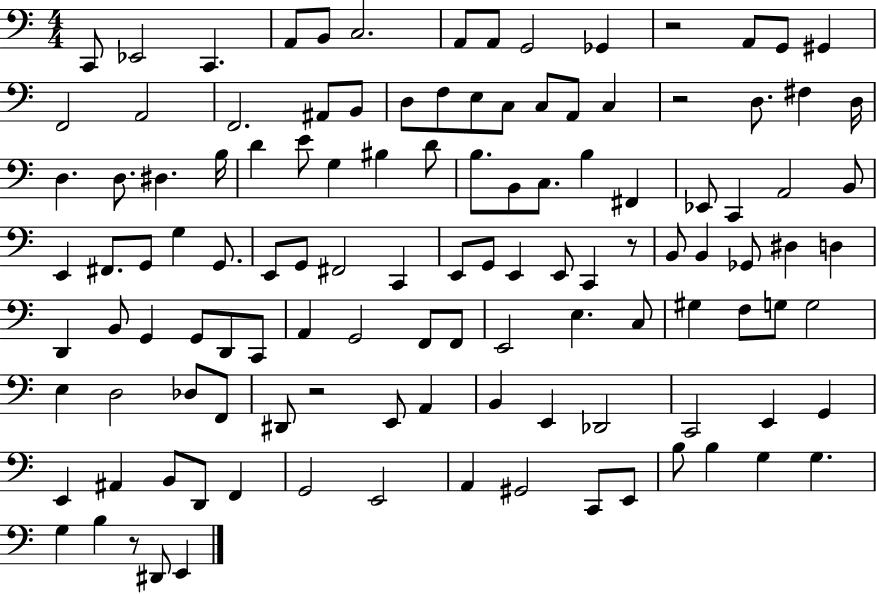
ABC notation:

X:1
T:
M:4/4
L:1/8
K:C clef=bass
C,, _E,,4 C,,3 | A,, B,, C,6 | A,, A,, G,,4 _G,,2 | z4 A,, G,, ^G,,2 |
F,,4 A,,4 | F,,6 ^A,, B,, | D, F, E, C, C, A,, C,2 | z4 D,3/2 ^F,2 D,/2 |
D,3 D,3/2 ^D,3 B,/2 | D2 E G,2 ^B,2 D | B,3/2 B,, C,3/2 B,2 ^F,,2 | _E,, C,,2 A,,4 B,, |
E,,2 ^F,,3/2 G,, G,2 G,,3/2 | E,, G,, ^F,,4 C,,2 | E,, G,, E,,2 E,, C,,2 z | B,, B,,2 _G,, ^D,2 =D,2 |
D,,2 B,, G,,2 G,, D,, C,, | A,,2 G,,4 F,, F,, | E,,4 E,3 C, | ^G,2 F, =G, =G,4 |
E,2 D,4 _D, F,, | ^D,, z4 E,, A,,2 | B,,2 E,,2 _D,,4 | C,,4 E,,2 G,,2 |
E,,2 ^A,,2 B,, D,, F,,2 | G,,4 E,,4 | A,,2 ^G,,4 C,, E,, | B, B,2 G,2 G,3 |
G,2 B,2 z ^D,, E,,2 |]